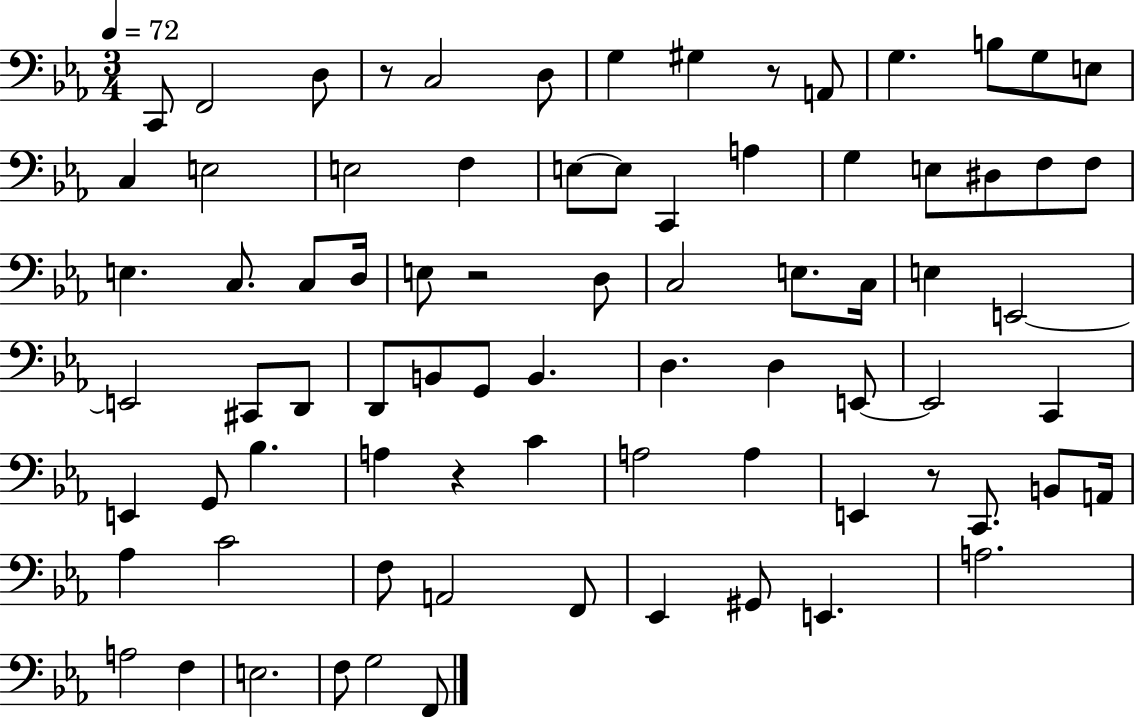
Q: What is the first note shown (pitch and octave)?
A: C2